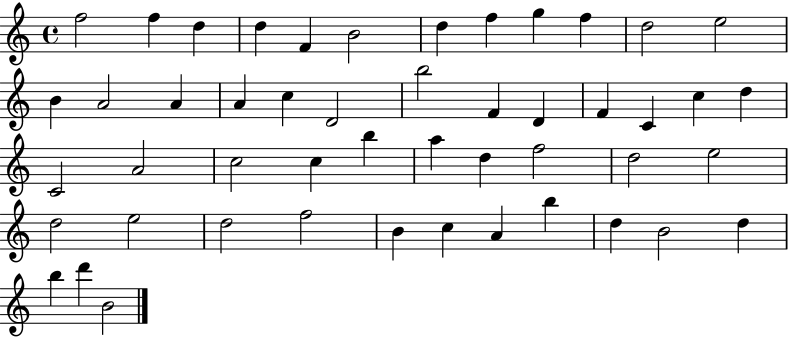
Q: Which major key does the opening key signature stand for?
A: C major